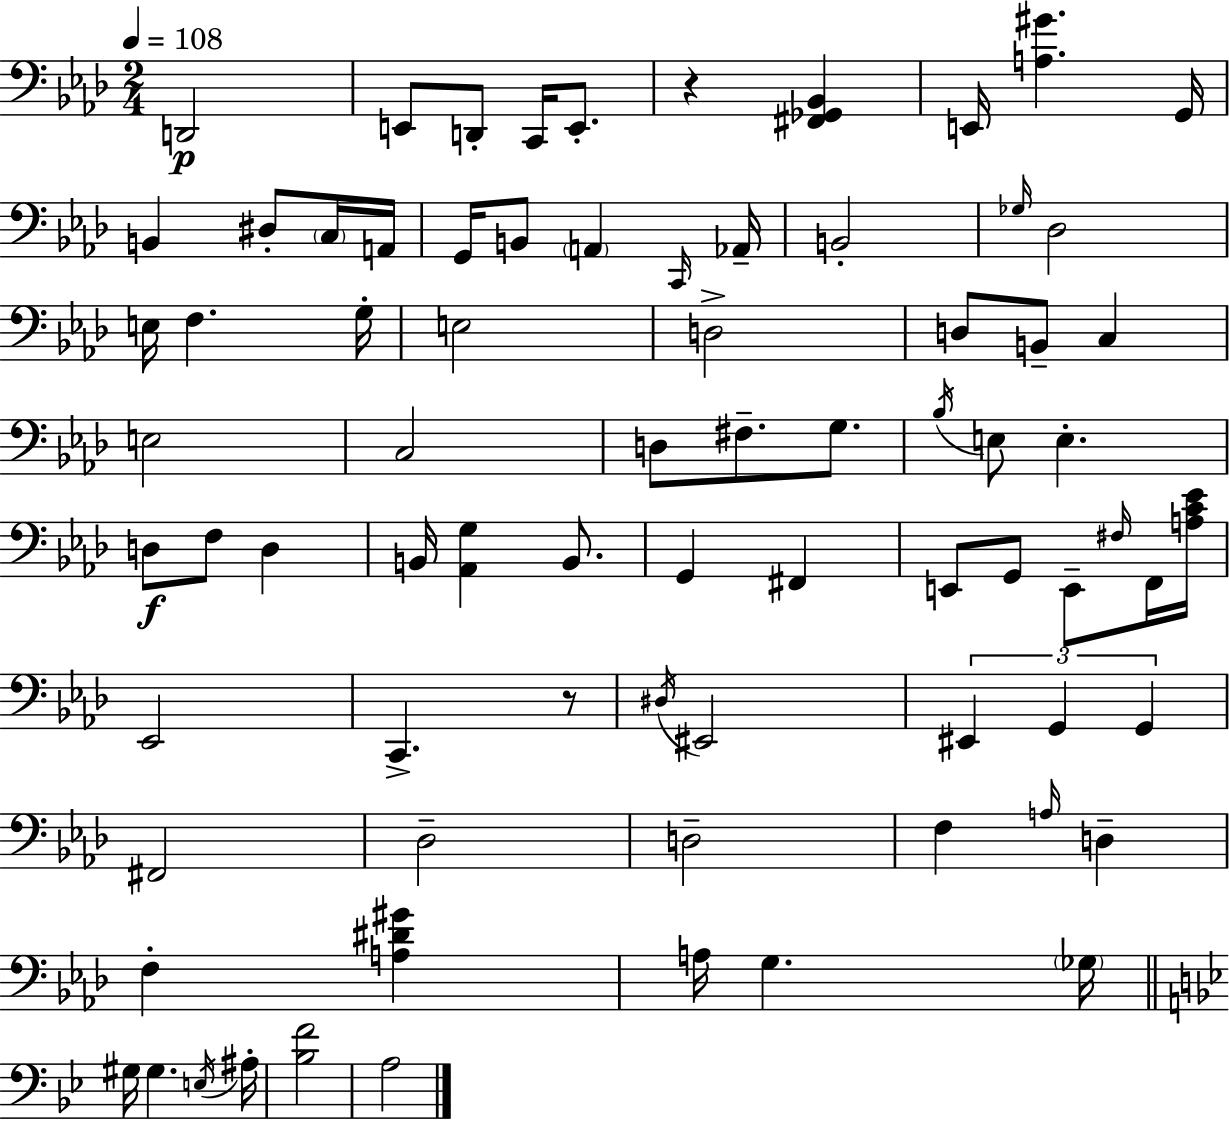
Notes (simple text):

D2/h E2/e D2/e C2/s E2/e. R/q [F#2,Gb2,Bb2]/q E2/s [A3,G#4]/q. G2/s B2/q D#3/e C3/s A2/s G2/s B2/e A2/q {C2/s} Ab2/s B2/h {Gb3/s} Db3/h E3/s F3/q. G3/s E3/h D3/h D3/e B2/e C3/q E3/h C3/h D3/e F#3/e. G3/e. {Bb3/s} E3/e E3/q. D3/e F3/e D3/q B2/s [Ab2,G3]/q B2/e. G2/q F#2/q E2/e G2/e E2/e {F#3/s} F2/s [A3,C4,Eb4]/s Eb2/h C2/q. R/e {D#3/s} E#2/h 3(E#2/q G2/q G2/q) F#2/h Db3/h D3/h F3/q {A3/s} D3/q F3/q [A3,D#4,G#4]/q A3/s G3/q. Gb3/s G#3/s G#3/q. {E3/s} A#3/s [Bb3,F4]/h A3/h